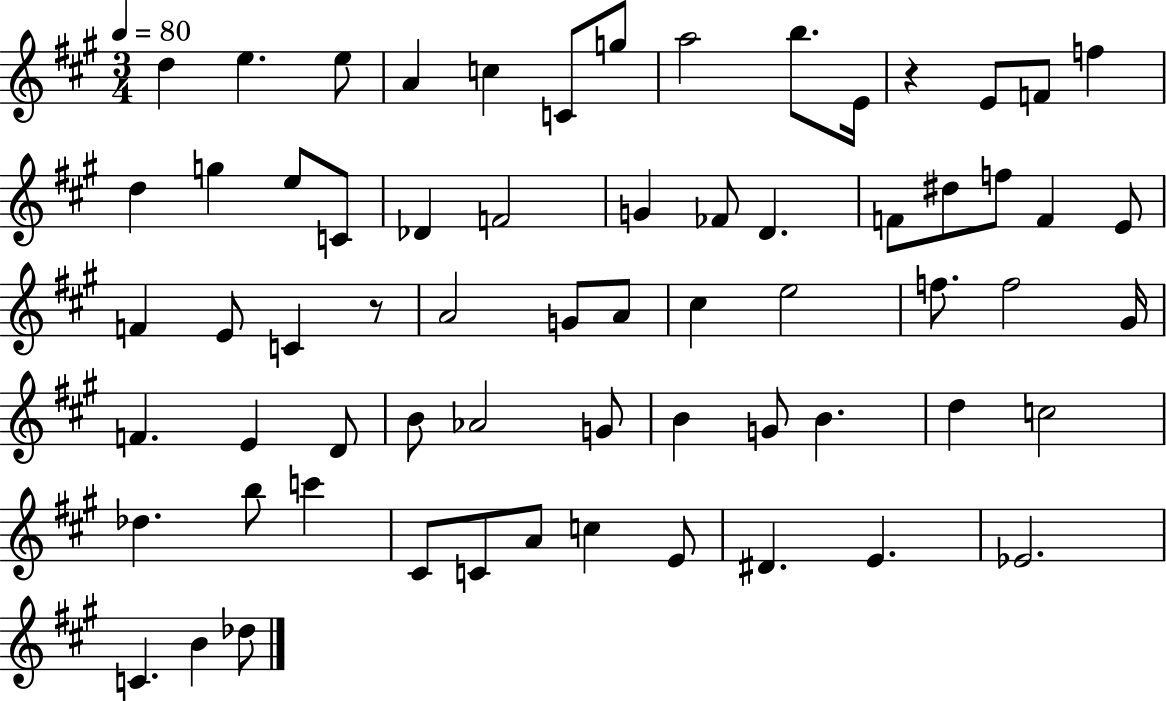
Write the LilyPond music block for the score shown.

{
  \clef treble
  \numericTimeSignature
  \time 3/4
  \key a \major
  \tempo 4 = 80
  d''4 e''4. e''8 | a'4 c''4 c'8 g''8 | a''2 b''8. e'16 | r4 e'8 f'8 f''4 | \break d''4 g''4 e''8 c'8 | des'4 f'2 | g'4 fes'8 d'4. | f'8 dis''8 f''8 f'4 e'8 | \break f'4 e'8 c'4 r8 | a'2 g'8 a'8 | cis''4 e''2 | f''8. f''2 gis'16 | \break f'4. e'4 d'8 | b'8 aes'2 g'8 | b'4 g'8 b'4. | d''4 c''2 | \break des''4. b''8 c'''4 | cis'8 c'8 a'8 c''4 e'8 | dis'4. e'4. | ees'2. | \break c'4. b'4 des''8 | \bar "|."
}